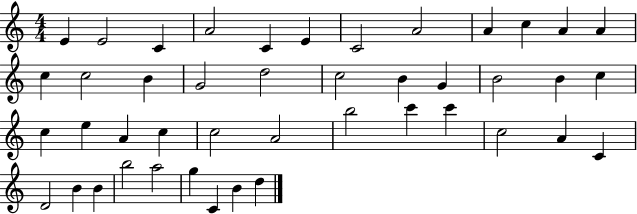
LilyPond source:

{
  \clef treble
  \numericTimeSignature
  \time 4/4
  \key c \major
  e'4 e'2 c'4 | a'2 c'4 e'4 | c'2 a'2 | a'4 c''4 a'4 a'4 | \break c''4 c''2 b'4 | g'2 d''2 | c''2 b'4 g'4 | b'2 b'4 c''4 | \break c''4 e''4 a'4 c''4 | c''2 a'2 | b''2 c'''4 c'''4 | c''2 a'4 c'4 | \break d'2 b'4 b'4 | b''2 a''2 | g''4 c'4 b'4 d''4 | \bar "|."
}